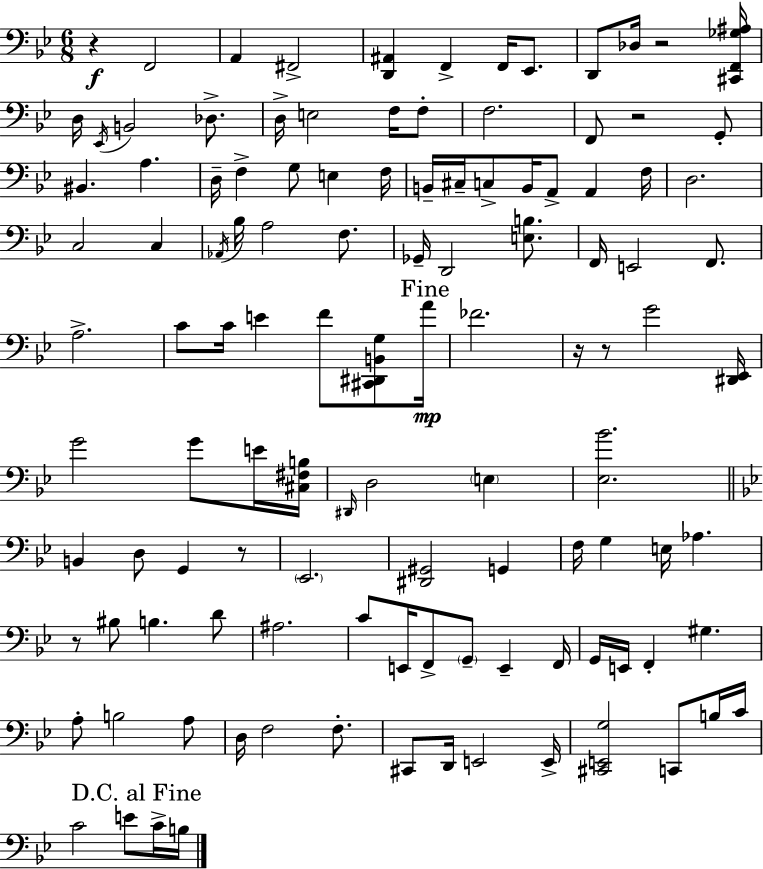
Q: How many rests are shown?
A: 7